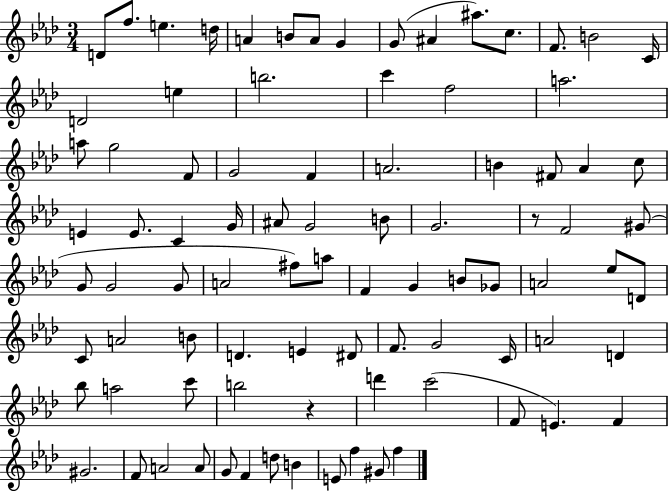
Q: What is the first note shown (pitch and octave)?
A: D4